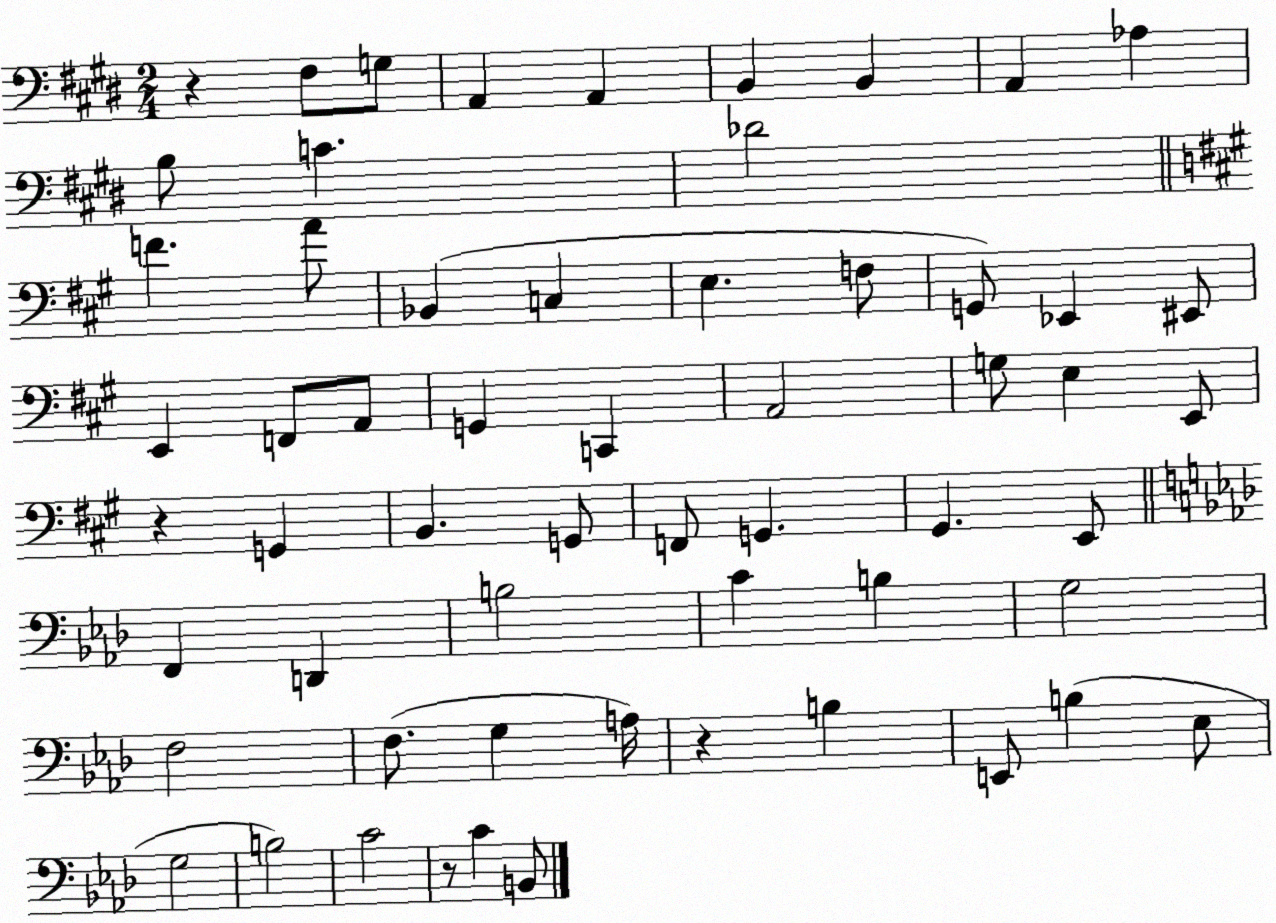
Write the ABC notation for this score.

X:1
T:
M:2/4
L:1/8
K:E clef=bass
z2 F, =G, | A,,2 A,,2 | B,,2 B,,2 | A,,2 _A,2 |
B, =C3 | _D4 ||
K:A clef=bass
=F3 A | (_B,,2 =C,2 | E,3 =F, | =G,,) _E,,2 ^E,, |
E,,2 =F,, A,, | =G,,2 =C,,2 | A,,4 | =G, E,2 E,, |
z2 =G,,2 | B,,3 =G,, | =F,, =G,,3 | G,,3 E,, ||
K:Ab clef=bass
F,,2 =D,,2 | =B,4 | C2 =B,2 | G,4 |
F,4 | (F,3/2 G,2 =A,/2) | z2 =B,2 | =E,, (=B,2 _E, |
G,4 | =B,4) | C4 | z C2 =B,, |]